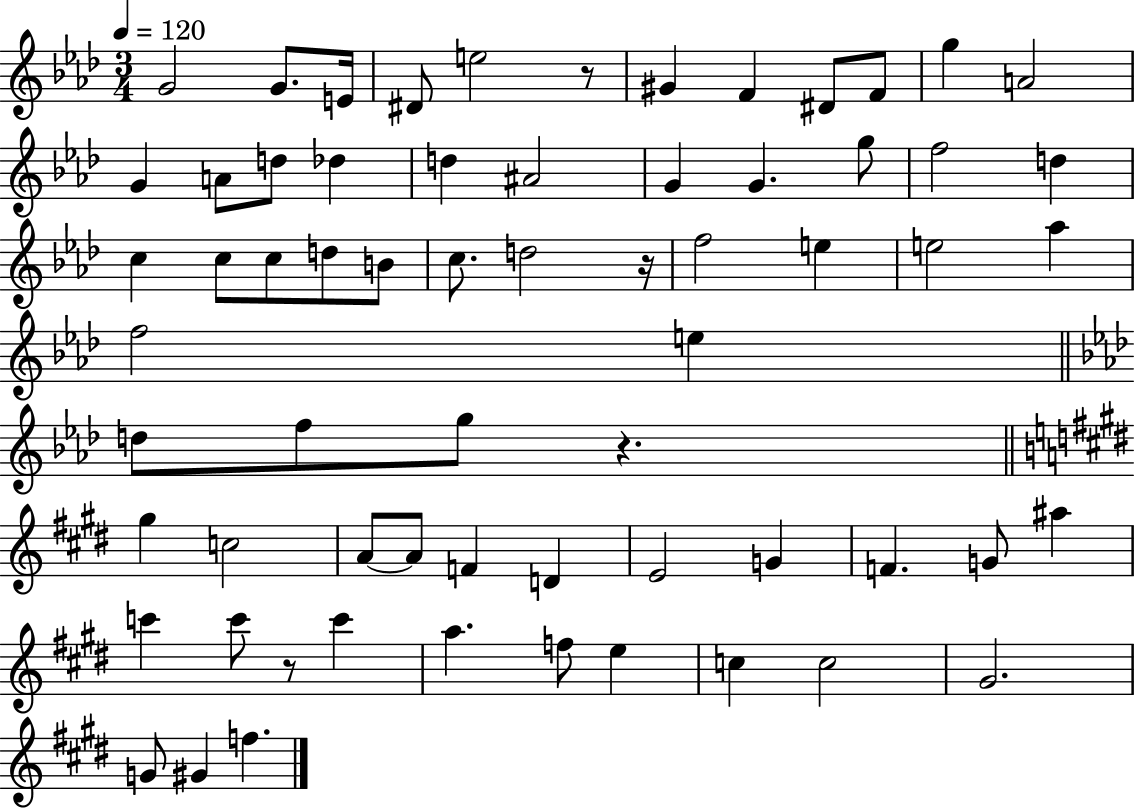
G4/h G4/e. E4/s D#4/e E5/h R/e G#4/q F4/q D#4/e F4/e G5/q A4/h G4/q A4/e D5/e Db5/q D5/q A#4/h G4/q G4/q. G5/e F5/h D5/q C5/q C5/e C5/e D5/e B4/e C5/e. D5/h R/s F5/h E5/q E5/h Ab5/q F5/h E5/q D5/e F5/e G5/e R/q. G#5/q C5/h A4/e A4/e F4/q D4/q E4/h G4/q F4/q. G4/e A#5/q C6/q C6/e R/e C6/q A5/q. F5/e E5/q C5/q C5/h G#4/h. G4/e G#4/q F5/q.